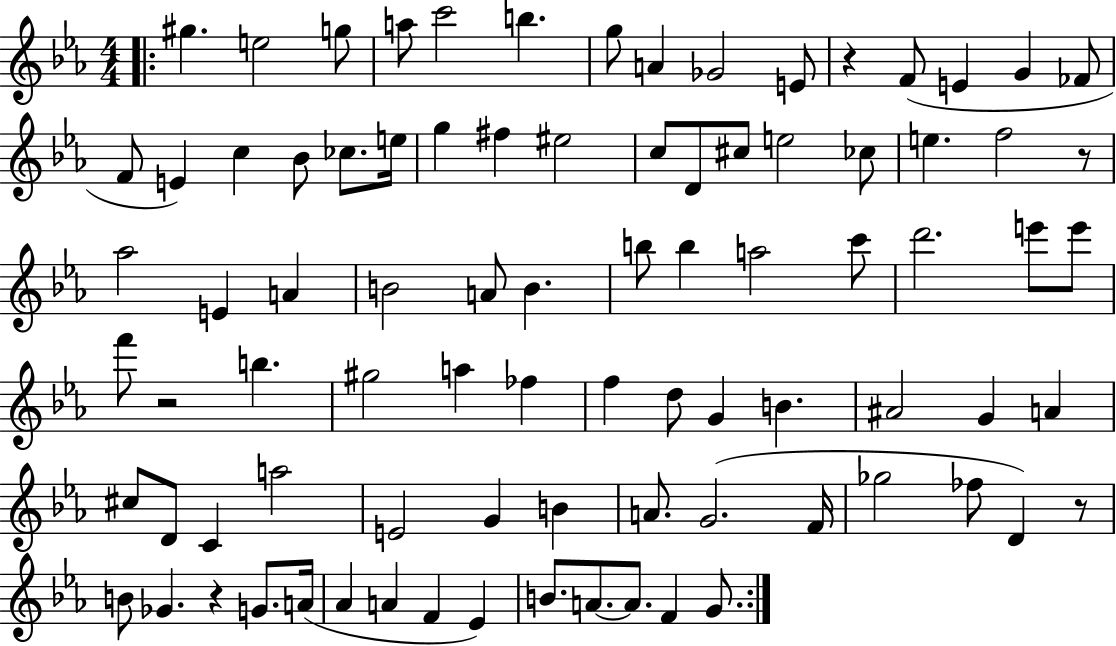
G#5/q. E5/h G5/e A5/e C6/h B5/q. G5/e A4/q Gb4/h E4/e R/q F4/e E4/q G4/q Fb4/e F4/e E4/q C5/q Bb4/e Cb5/e. E5/s G5/q F#5/q E#5/h C5/e D4/e C#5/e E5/h Cb5/e E5/q. F5/h R/e Ab5/h E4/q A4/q B4/h A4/e B4/q. B5/e B5/q A5/h C6/e D6/h. E6/e E6/e F6/e R/h B5/q. G#5/h A5/q Fb5/q F5/q D5/e G4/q B4/q. A#4/h G4/q A4/q C#5/e D4/e C4/q A5/h E4/h G4/q B4/q A4/e. G4/h. F4/s Gb5/h Fb5/e D4/q R/e B4/e Gb4/q. R/q G4/e. A4/s Ab4/q A4/q F4/q Eb4/q B4/e. A4/e. A4/e. F4/q G4/e.